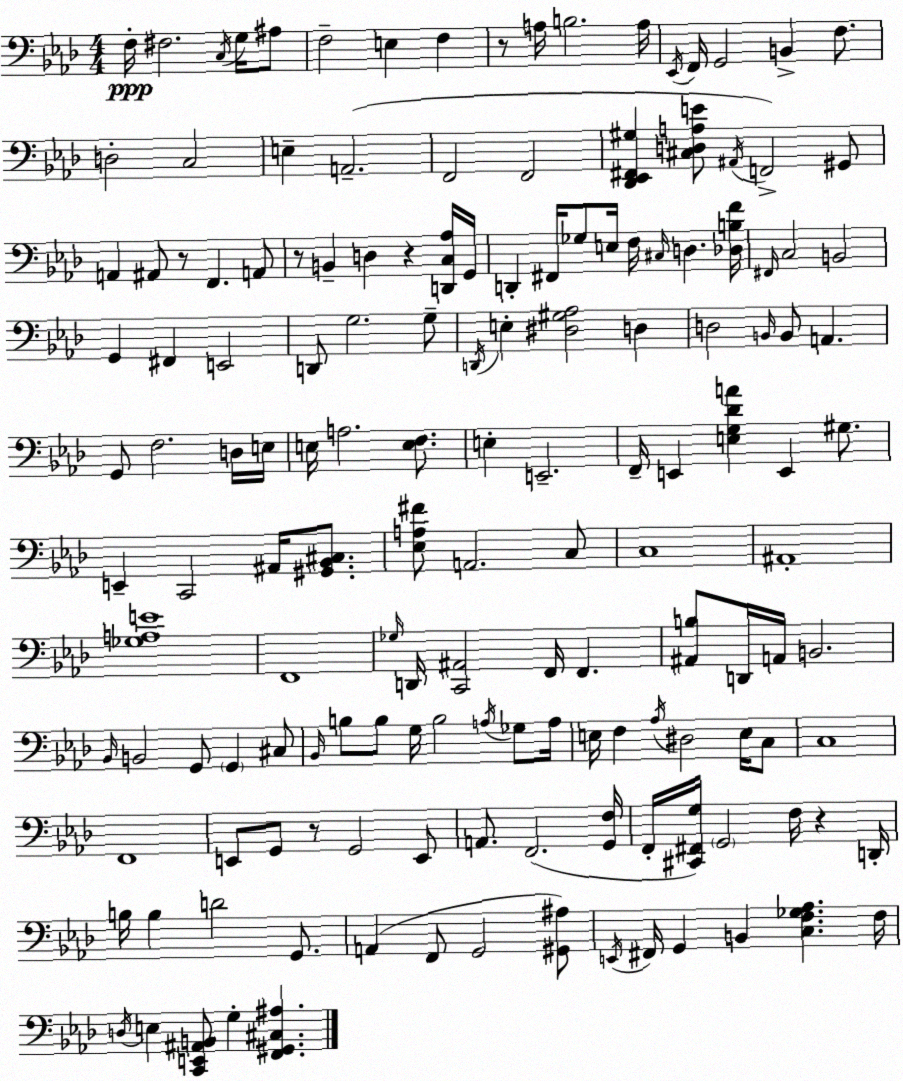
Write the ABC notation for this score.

X:1
T:
M:4/4
L:1/8
K:Ab clef=bass
!ppp!.F,/2 ^F,6 {/C,/2} G,/2 ^A, | !tenuto!F,4 =E,2 F,2 | z =A,/2 =B,6 =A,/2 | {/E,,/2} F,,/2 G,,4 !accent!=B,,2 F,3/2 |
.=D,4 C,4 | !tenuto!=E,2 (!tenuto!=A,,6 | F,,4 F,,4 | [D,,E,,^F,,^G,]2 [^C,=D,=A,=E] {/^A,,/2} !accent!=F,,4) ^G,, |
=A,,2 ^A,, z F,,3 =A,, | z !tenuto!=B,,2 =D,2 z2 [=D,,C,A,]/2 G,,/2 | .=D,,2 ^F,,/2 _G, =E,/2 =F,/2 {^C,/2} =D,3 [_D,=B,=F]/2 | {^F,,/2} C,4 =B,,4 |
G,,2 ^F,,2 =E,,4 | =D,, G,6 !tenuto!G, | {/=D,,/2} .=E,2 [^D,^G,A,]4 =D,2 | =D,4 {=B,,/2} =B,, =A,,3 |
G,, F,6 =D,/2 =E,/2 | =E,/2 =A,6 [=E,F,]3/2 | .=E,2 !tenuto!=E,,6 | !tenuto!F,,/2 =E,,2 [=E,G,D=A]2 =E,,2 ^G,3/2 |
!tenuto!=E,,2 C,,4 ^A,,/2 [^G,,B,,^C,]3/2 | [E,=A,^F] =A,,6 C, | C,8 | .^A,,8 |
[_G,=A,=E]8 | F,,8 | {_G,/2} =D,,/2 [C,,^A,,]4 F,,/2 F,,3 | [^A,,=B,] =D,,/2 =A,,/2 =B,,6 |
{B,,/2} =B,,4 G,, G,,2 ^C, | {B,,/2} =B, =B, G,/2 =B,4 {/=A,/2} _G, =A,/2 | =E,/2 F,2 {/A,/2} ^D,4 =E,/2 C, | C,8 |
F,,8 | =E,, G,, z G,,4 =E,, | =A,,3/2 (F,,6 [G,,F,]/2 | .F,,/2 [^C,,^F,,G,]/2) G,,4 =F,/2 z2 .=D,,/2 |
=B,/2 =B,2 =D4 G,,3/2 | (=A,,2 F,, G,,4 [^G,,^A,]) | {/=E,,/2} ^F,,/2 G,,2 =B,,2 [C,=F,_G,A,]3 =F,/2 | {/=D,/2} =E,2 [C,,=E,,^A,,=B,,] .G,2 [F,,^G,,^C,^A,]3 |]